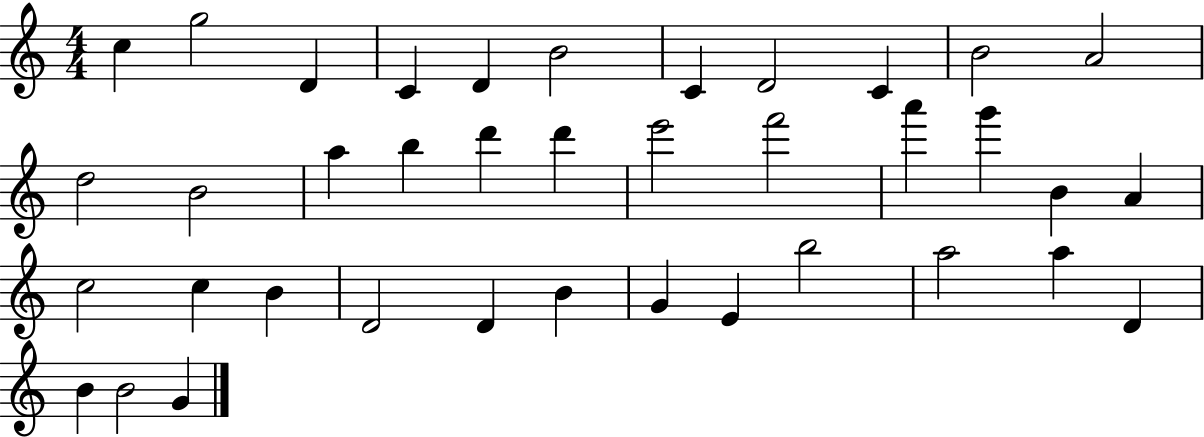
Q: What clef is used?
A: treble